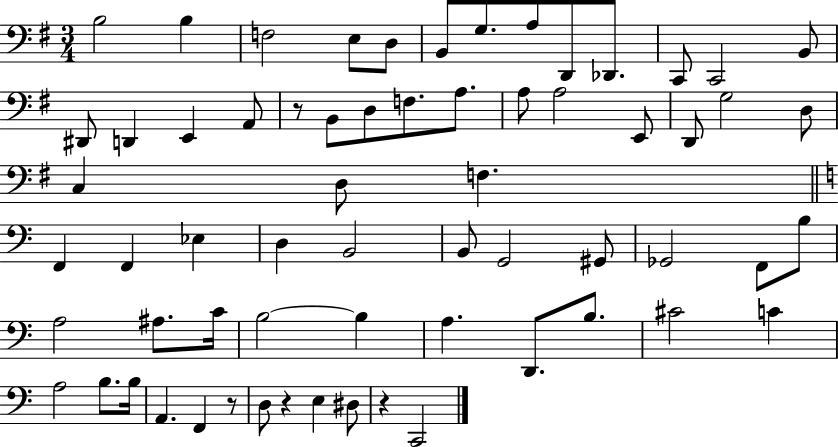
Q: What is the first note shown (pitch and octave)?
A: B3